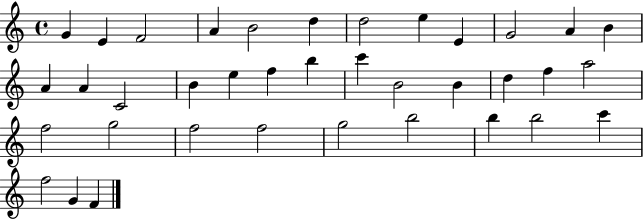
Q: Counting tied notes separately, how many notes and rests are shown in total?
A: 37